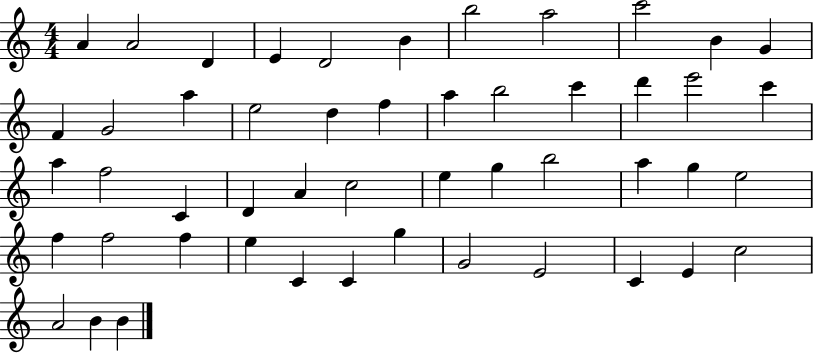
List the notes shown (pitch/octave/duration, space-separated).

A4/q A4/h D4/q E4/q D4/h B4/q B5/h A5/h C6/h B4/q G4/q F4/q G4/h A5/q E5/h D5/q F5/q A5/q B5/h C6/q D6/q E6/h C6/q A5/q F5/h C4/q D4/q A4/q C5/h E5/q G5/q B5/h A5/q G5/q E5/h F5/q F5/h F5/q E5/q C4/q C4/q G5/q G4/h E4/h C4/q E4/q C5/h A4/h B4/q B4/q